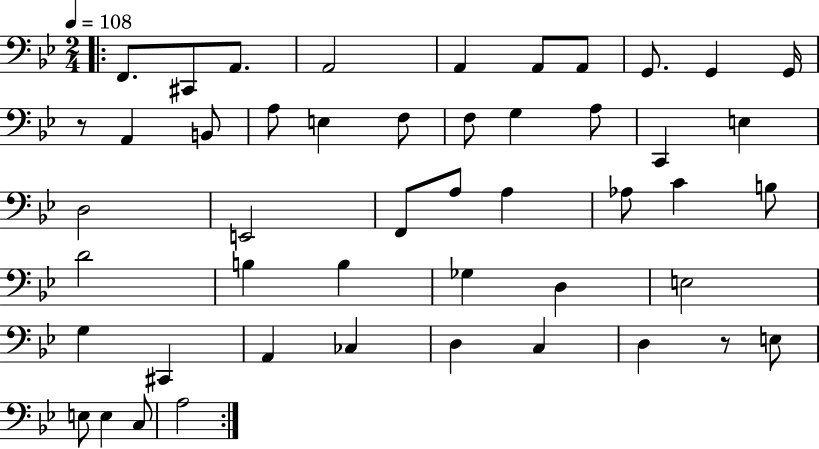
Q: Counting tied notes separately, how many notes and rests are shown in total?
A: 48